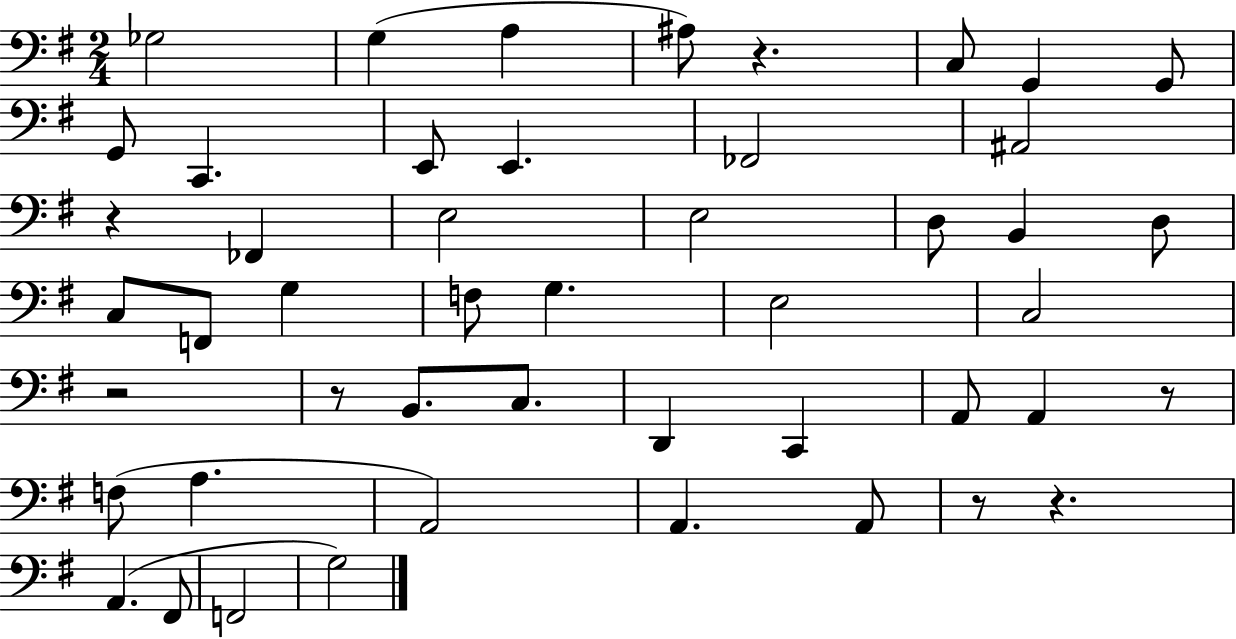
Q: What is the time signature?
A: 2/4